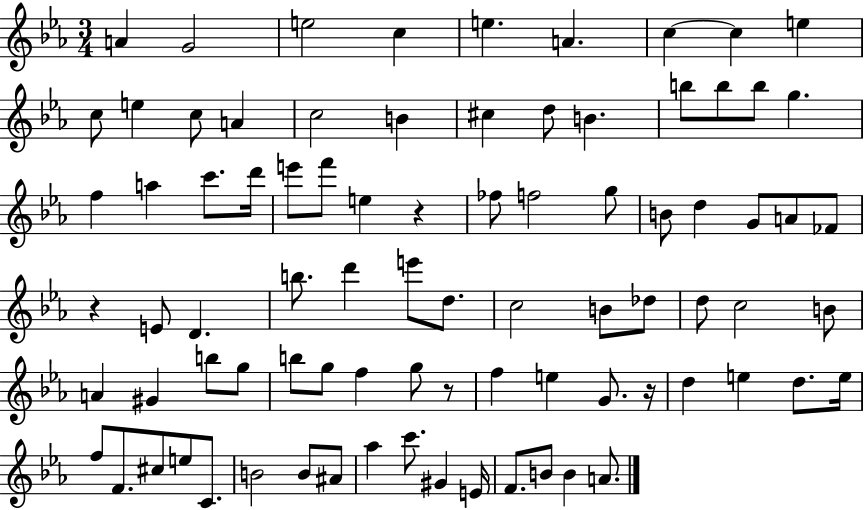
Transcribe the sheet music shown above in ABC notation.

X:1
T:
M:3/4
L:1/8
K:Eb
=A2 G4 | =e4 c2 | =e3 =A3 | c2- c2 =e2 |
c =e2 c =A2 | c4 =B2 | ^c2 d =B3 | =b =b =b g3 |
f2 =a2 c'3/2 d'/2 | =e' f' =e2 z2 | _f =f4 g | =B d2 G =A _F |
z2 =E D3 | =b3/2 d'2 =e' d3/2 | c4 =B _d | d c4 =B |
=A2 ^G2 =b =g | =b g f2 g z | f2 =e2 G3/2 z/2 | d2 =e2 d3/2 =e/2 |
f F3/2 ^c =e =C3/2 | =B4 =B ^A | a2 c'3/2 ^G2 =E/2 | F3/2 =B =B2 =A3/2 |]